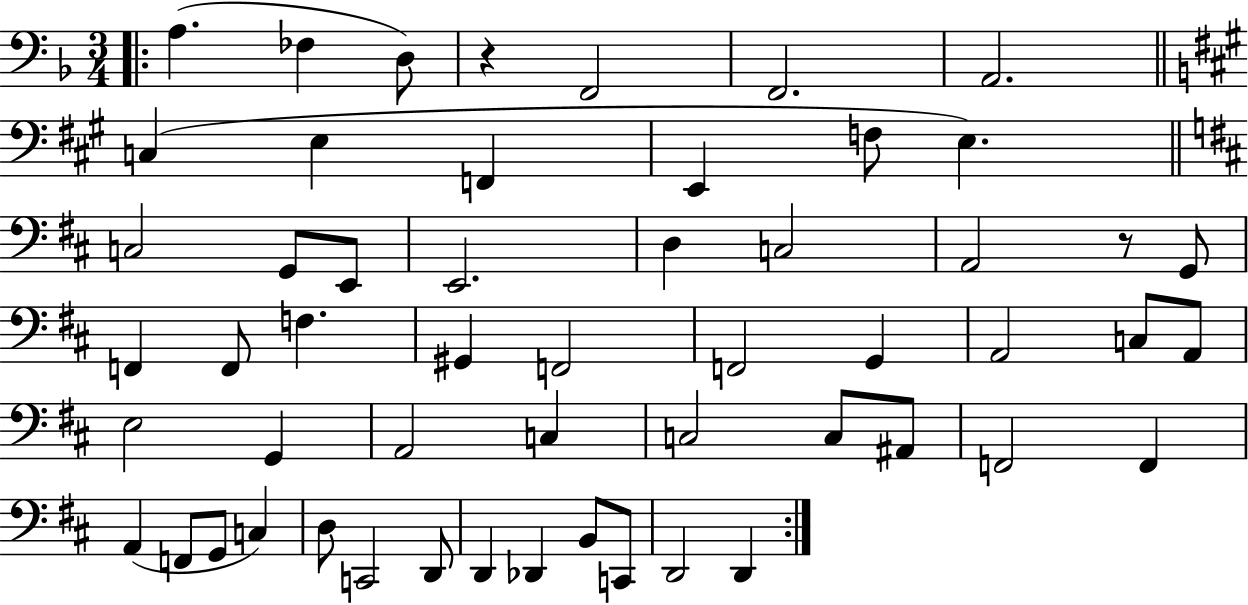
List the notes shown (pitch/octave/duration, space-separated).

A3/q. Fb3/q D3/e R/q F2/h F2/h. A2/h. C3/q E3/q F2/q E2/q F3/e E3/q. C3/h G2/e E2/e E2/h. D3/q C3/h A2/h R/e G2/e F2/q F2/e F3/q. G#2/q F2/h F2/h G2/q A2/h C3/e A2/e E3/h G2/q A2/h C3/q C3/h C3/e A#2/e F2/h F2/q A2/q F2/e G2/e C3/q D3/e C2/h D2/e D2/q Db2/q B2/e C2/e D2/h D2/q